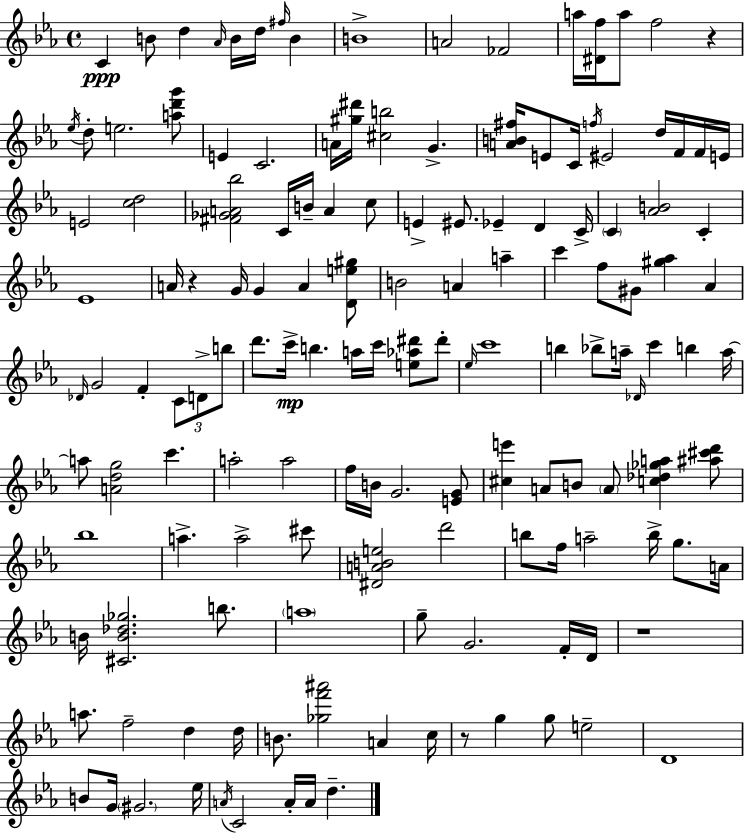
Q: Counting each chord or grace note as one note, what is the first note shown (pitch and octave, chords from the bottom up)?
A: C4